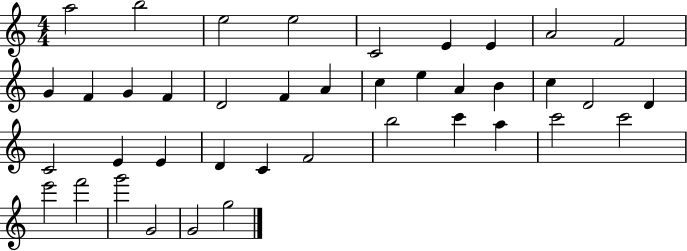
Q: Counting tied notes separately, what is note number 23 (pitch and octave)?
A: D4